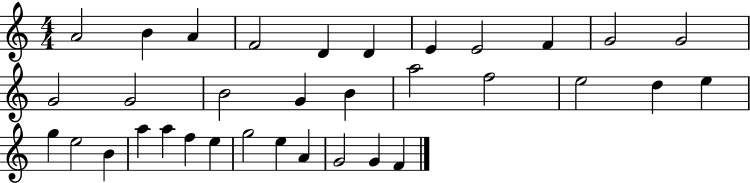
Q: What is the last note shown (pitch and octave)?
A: F4